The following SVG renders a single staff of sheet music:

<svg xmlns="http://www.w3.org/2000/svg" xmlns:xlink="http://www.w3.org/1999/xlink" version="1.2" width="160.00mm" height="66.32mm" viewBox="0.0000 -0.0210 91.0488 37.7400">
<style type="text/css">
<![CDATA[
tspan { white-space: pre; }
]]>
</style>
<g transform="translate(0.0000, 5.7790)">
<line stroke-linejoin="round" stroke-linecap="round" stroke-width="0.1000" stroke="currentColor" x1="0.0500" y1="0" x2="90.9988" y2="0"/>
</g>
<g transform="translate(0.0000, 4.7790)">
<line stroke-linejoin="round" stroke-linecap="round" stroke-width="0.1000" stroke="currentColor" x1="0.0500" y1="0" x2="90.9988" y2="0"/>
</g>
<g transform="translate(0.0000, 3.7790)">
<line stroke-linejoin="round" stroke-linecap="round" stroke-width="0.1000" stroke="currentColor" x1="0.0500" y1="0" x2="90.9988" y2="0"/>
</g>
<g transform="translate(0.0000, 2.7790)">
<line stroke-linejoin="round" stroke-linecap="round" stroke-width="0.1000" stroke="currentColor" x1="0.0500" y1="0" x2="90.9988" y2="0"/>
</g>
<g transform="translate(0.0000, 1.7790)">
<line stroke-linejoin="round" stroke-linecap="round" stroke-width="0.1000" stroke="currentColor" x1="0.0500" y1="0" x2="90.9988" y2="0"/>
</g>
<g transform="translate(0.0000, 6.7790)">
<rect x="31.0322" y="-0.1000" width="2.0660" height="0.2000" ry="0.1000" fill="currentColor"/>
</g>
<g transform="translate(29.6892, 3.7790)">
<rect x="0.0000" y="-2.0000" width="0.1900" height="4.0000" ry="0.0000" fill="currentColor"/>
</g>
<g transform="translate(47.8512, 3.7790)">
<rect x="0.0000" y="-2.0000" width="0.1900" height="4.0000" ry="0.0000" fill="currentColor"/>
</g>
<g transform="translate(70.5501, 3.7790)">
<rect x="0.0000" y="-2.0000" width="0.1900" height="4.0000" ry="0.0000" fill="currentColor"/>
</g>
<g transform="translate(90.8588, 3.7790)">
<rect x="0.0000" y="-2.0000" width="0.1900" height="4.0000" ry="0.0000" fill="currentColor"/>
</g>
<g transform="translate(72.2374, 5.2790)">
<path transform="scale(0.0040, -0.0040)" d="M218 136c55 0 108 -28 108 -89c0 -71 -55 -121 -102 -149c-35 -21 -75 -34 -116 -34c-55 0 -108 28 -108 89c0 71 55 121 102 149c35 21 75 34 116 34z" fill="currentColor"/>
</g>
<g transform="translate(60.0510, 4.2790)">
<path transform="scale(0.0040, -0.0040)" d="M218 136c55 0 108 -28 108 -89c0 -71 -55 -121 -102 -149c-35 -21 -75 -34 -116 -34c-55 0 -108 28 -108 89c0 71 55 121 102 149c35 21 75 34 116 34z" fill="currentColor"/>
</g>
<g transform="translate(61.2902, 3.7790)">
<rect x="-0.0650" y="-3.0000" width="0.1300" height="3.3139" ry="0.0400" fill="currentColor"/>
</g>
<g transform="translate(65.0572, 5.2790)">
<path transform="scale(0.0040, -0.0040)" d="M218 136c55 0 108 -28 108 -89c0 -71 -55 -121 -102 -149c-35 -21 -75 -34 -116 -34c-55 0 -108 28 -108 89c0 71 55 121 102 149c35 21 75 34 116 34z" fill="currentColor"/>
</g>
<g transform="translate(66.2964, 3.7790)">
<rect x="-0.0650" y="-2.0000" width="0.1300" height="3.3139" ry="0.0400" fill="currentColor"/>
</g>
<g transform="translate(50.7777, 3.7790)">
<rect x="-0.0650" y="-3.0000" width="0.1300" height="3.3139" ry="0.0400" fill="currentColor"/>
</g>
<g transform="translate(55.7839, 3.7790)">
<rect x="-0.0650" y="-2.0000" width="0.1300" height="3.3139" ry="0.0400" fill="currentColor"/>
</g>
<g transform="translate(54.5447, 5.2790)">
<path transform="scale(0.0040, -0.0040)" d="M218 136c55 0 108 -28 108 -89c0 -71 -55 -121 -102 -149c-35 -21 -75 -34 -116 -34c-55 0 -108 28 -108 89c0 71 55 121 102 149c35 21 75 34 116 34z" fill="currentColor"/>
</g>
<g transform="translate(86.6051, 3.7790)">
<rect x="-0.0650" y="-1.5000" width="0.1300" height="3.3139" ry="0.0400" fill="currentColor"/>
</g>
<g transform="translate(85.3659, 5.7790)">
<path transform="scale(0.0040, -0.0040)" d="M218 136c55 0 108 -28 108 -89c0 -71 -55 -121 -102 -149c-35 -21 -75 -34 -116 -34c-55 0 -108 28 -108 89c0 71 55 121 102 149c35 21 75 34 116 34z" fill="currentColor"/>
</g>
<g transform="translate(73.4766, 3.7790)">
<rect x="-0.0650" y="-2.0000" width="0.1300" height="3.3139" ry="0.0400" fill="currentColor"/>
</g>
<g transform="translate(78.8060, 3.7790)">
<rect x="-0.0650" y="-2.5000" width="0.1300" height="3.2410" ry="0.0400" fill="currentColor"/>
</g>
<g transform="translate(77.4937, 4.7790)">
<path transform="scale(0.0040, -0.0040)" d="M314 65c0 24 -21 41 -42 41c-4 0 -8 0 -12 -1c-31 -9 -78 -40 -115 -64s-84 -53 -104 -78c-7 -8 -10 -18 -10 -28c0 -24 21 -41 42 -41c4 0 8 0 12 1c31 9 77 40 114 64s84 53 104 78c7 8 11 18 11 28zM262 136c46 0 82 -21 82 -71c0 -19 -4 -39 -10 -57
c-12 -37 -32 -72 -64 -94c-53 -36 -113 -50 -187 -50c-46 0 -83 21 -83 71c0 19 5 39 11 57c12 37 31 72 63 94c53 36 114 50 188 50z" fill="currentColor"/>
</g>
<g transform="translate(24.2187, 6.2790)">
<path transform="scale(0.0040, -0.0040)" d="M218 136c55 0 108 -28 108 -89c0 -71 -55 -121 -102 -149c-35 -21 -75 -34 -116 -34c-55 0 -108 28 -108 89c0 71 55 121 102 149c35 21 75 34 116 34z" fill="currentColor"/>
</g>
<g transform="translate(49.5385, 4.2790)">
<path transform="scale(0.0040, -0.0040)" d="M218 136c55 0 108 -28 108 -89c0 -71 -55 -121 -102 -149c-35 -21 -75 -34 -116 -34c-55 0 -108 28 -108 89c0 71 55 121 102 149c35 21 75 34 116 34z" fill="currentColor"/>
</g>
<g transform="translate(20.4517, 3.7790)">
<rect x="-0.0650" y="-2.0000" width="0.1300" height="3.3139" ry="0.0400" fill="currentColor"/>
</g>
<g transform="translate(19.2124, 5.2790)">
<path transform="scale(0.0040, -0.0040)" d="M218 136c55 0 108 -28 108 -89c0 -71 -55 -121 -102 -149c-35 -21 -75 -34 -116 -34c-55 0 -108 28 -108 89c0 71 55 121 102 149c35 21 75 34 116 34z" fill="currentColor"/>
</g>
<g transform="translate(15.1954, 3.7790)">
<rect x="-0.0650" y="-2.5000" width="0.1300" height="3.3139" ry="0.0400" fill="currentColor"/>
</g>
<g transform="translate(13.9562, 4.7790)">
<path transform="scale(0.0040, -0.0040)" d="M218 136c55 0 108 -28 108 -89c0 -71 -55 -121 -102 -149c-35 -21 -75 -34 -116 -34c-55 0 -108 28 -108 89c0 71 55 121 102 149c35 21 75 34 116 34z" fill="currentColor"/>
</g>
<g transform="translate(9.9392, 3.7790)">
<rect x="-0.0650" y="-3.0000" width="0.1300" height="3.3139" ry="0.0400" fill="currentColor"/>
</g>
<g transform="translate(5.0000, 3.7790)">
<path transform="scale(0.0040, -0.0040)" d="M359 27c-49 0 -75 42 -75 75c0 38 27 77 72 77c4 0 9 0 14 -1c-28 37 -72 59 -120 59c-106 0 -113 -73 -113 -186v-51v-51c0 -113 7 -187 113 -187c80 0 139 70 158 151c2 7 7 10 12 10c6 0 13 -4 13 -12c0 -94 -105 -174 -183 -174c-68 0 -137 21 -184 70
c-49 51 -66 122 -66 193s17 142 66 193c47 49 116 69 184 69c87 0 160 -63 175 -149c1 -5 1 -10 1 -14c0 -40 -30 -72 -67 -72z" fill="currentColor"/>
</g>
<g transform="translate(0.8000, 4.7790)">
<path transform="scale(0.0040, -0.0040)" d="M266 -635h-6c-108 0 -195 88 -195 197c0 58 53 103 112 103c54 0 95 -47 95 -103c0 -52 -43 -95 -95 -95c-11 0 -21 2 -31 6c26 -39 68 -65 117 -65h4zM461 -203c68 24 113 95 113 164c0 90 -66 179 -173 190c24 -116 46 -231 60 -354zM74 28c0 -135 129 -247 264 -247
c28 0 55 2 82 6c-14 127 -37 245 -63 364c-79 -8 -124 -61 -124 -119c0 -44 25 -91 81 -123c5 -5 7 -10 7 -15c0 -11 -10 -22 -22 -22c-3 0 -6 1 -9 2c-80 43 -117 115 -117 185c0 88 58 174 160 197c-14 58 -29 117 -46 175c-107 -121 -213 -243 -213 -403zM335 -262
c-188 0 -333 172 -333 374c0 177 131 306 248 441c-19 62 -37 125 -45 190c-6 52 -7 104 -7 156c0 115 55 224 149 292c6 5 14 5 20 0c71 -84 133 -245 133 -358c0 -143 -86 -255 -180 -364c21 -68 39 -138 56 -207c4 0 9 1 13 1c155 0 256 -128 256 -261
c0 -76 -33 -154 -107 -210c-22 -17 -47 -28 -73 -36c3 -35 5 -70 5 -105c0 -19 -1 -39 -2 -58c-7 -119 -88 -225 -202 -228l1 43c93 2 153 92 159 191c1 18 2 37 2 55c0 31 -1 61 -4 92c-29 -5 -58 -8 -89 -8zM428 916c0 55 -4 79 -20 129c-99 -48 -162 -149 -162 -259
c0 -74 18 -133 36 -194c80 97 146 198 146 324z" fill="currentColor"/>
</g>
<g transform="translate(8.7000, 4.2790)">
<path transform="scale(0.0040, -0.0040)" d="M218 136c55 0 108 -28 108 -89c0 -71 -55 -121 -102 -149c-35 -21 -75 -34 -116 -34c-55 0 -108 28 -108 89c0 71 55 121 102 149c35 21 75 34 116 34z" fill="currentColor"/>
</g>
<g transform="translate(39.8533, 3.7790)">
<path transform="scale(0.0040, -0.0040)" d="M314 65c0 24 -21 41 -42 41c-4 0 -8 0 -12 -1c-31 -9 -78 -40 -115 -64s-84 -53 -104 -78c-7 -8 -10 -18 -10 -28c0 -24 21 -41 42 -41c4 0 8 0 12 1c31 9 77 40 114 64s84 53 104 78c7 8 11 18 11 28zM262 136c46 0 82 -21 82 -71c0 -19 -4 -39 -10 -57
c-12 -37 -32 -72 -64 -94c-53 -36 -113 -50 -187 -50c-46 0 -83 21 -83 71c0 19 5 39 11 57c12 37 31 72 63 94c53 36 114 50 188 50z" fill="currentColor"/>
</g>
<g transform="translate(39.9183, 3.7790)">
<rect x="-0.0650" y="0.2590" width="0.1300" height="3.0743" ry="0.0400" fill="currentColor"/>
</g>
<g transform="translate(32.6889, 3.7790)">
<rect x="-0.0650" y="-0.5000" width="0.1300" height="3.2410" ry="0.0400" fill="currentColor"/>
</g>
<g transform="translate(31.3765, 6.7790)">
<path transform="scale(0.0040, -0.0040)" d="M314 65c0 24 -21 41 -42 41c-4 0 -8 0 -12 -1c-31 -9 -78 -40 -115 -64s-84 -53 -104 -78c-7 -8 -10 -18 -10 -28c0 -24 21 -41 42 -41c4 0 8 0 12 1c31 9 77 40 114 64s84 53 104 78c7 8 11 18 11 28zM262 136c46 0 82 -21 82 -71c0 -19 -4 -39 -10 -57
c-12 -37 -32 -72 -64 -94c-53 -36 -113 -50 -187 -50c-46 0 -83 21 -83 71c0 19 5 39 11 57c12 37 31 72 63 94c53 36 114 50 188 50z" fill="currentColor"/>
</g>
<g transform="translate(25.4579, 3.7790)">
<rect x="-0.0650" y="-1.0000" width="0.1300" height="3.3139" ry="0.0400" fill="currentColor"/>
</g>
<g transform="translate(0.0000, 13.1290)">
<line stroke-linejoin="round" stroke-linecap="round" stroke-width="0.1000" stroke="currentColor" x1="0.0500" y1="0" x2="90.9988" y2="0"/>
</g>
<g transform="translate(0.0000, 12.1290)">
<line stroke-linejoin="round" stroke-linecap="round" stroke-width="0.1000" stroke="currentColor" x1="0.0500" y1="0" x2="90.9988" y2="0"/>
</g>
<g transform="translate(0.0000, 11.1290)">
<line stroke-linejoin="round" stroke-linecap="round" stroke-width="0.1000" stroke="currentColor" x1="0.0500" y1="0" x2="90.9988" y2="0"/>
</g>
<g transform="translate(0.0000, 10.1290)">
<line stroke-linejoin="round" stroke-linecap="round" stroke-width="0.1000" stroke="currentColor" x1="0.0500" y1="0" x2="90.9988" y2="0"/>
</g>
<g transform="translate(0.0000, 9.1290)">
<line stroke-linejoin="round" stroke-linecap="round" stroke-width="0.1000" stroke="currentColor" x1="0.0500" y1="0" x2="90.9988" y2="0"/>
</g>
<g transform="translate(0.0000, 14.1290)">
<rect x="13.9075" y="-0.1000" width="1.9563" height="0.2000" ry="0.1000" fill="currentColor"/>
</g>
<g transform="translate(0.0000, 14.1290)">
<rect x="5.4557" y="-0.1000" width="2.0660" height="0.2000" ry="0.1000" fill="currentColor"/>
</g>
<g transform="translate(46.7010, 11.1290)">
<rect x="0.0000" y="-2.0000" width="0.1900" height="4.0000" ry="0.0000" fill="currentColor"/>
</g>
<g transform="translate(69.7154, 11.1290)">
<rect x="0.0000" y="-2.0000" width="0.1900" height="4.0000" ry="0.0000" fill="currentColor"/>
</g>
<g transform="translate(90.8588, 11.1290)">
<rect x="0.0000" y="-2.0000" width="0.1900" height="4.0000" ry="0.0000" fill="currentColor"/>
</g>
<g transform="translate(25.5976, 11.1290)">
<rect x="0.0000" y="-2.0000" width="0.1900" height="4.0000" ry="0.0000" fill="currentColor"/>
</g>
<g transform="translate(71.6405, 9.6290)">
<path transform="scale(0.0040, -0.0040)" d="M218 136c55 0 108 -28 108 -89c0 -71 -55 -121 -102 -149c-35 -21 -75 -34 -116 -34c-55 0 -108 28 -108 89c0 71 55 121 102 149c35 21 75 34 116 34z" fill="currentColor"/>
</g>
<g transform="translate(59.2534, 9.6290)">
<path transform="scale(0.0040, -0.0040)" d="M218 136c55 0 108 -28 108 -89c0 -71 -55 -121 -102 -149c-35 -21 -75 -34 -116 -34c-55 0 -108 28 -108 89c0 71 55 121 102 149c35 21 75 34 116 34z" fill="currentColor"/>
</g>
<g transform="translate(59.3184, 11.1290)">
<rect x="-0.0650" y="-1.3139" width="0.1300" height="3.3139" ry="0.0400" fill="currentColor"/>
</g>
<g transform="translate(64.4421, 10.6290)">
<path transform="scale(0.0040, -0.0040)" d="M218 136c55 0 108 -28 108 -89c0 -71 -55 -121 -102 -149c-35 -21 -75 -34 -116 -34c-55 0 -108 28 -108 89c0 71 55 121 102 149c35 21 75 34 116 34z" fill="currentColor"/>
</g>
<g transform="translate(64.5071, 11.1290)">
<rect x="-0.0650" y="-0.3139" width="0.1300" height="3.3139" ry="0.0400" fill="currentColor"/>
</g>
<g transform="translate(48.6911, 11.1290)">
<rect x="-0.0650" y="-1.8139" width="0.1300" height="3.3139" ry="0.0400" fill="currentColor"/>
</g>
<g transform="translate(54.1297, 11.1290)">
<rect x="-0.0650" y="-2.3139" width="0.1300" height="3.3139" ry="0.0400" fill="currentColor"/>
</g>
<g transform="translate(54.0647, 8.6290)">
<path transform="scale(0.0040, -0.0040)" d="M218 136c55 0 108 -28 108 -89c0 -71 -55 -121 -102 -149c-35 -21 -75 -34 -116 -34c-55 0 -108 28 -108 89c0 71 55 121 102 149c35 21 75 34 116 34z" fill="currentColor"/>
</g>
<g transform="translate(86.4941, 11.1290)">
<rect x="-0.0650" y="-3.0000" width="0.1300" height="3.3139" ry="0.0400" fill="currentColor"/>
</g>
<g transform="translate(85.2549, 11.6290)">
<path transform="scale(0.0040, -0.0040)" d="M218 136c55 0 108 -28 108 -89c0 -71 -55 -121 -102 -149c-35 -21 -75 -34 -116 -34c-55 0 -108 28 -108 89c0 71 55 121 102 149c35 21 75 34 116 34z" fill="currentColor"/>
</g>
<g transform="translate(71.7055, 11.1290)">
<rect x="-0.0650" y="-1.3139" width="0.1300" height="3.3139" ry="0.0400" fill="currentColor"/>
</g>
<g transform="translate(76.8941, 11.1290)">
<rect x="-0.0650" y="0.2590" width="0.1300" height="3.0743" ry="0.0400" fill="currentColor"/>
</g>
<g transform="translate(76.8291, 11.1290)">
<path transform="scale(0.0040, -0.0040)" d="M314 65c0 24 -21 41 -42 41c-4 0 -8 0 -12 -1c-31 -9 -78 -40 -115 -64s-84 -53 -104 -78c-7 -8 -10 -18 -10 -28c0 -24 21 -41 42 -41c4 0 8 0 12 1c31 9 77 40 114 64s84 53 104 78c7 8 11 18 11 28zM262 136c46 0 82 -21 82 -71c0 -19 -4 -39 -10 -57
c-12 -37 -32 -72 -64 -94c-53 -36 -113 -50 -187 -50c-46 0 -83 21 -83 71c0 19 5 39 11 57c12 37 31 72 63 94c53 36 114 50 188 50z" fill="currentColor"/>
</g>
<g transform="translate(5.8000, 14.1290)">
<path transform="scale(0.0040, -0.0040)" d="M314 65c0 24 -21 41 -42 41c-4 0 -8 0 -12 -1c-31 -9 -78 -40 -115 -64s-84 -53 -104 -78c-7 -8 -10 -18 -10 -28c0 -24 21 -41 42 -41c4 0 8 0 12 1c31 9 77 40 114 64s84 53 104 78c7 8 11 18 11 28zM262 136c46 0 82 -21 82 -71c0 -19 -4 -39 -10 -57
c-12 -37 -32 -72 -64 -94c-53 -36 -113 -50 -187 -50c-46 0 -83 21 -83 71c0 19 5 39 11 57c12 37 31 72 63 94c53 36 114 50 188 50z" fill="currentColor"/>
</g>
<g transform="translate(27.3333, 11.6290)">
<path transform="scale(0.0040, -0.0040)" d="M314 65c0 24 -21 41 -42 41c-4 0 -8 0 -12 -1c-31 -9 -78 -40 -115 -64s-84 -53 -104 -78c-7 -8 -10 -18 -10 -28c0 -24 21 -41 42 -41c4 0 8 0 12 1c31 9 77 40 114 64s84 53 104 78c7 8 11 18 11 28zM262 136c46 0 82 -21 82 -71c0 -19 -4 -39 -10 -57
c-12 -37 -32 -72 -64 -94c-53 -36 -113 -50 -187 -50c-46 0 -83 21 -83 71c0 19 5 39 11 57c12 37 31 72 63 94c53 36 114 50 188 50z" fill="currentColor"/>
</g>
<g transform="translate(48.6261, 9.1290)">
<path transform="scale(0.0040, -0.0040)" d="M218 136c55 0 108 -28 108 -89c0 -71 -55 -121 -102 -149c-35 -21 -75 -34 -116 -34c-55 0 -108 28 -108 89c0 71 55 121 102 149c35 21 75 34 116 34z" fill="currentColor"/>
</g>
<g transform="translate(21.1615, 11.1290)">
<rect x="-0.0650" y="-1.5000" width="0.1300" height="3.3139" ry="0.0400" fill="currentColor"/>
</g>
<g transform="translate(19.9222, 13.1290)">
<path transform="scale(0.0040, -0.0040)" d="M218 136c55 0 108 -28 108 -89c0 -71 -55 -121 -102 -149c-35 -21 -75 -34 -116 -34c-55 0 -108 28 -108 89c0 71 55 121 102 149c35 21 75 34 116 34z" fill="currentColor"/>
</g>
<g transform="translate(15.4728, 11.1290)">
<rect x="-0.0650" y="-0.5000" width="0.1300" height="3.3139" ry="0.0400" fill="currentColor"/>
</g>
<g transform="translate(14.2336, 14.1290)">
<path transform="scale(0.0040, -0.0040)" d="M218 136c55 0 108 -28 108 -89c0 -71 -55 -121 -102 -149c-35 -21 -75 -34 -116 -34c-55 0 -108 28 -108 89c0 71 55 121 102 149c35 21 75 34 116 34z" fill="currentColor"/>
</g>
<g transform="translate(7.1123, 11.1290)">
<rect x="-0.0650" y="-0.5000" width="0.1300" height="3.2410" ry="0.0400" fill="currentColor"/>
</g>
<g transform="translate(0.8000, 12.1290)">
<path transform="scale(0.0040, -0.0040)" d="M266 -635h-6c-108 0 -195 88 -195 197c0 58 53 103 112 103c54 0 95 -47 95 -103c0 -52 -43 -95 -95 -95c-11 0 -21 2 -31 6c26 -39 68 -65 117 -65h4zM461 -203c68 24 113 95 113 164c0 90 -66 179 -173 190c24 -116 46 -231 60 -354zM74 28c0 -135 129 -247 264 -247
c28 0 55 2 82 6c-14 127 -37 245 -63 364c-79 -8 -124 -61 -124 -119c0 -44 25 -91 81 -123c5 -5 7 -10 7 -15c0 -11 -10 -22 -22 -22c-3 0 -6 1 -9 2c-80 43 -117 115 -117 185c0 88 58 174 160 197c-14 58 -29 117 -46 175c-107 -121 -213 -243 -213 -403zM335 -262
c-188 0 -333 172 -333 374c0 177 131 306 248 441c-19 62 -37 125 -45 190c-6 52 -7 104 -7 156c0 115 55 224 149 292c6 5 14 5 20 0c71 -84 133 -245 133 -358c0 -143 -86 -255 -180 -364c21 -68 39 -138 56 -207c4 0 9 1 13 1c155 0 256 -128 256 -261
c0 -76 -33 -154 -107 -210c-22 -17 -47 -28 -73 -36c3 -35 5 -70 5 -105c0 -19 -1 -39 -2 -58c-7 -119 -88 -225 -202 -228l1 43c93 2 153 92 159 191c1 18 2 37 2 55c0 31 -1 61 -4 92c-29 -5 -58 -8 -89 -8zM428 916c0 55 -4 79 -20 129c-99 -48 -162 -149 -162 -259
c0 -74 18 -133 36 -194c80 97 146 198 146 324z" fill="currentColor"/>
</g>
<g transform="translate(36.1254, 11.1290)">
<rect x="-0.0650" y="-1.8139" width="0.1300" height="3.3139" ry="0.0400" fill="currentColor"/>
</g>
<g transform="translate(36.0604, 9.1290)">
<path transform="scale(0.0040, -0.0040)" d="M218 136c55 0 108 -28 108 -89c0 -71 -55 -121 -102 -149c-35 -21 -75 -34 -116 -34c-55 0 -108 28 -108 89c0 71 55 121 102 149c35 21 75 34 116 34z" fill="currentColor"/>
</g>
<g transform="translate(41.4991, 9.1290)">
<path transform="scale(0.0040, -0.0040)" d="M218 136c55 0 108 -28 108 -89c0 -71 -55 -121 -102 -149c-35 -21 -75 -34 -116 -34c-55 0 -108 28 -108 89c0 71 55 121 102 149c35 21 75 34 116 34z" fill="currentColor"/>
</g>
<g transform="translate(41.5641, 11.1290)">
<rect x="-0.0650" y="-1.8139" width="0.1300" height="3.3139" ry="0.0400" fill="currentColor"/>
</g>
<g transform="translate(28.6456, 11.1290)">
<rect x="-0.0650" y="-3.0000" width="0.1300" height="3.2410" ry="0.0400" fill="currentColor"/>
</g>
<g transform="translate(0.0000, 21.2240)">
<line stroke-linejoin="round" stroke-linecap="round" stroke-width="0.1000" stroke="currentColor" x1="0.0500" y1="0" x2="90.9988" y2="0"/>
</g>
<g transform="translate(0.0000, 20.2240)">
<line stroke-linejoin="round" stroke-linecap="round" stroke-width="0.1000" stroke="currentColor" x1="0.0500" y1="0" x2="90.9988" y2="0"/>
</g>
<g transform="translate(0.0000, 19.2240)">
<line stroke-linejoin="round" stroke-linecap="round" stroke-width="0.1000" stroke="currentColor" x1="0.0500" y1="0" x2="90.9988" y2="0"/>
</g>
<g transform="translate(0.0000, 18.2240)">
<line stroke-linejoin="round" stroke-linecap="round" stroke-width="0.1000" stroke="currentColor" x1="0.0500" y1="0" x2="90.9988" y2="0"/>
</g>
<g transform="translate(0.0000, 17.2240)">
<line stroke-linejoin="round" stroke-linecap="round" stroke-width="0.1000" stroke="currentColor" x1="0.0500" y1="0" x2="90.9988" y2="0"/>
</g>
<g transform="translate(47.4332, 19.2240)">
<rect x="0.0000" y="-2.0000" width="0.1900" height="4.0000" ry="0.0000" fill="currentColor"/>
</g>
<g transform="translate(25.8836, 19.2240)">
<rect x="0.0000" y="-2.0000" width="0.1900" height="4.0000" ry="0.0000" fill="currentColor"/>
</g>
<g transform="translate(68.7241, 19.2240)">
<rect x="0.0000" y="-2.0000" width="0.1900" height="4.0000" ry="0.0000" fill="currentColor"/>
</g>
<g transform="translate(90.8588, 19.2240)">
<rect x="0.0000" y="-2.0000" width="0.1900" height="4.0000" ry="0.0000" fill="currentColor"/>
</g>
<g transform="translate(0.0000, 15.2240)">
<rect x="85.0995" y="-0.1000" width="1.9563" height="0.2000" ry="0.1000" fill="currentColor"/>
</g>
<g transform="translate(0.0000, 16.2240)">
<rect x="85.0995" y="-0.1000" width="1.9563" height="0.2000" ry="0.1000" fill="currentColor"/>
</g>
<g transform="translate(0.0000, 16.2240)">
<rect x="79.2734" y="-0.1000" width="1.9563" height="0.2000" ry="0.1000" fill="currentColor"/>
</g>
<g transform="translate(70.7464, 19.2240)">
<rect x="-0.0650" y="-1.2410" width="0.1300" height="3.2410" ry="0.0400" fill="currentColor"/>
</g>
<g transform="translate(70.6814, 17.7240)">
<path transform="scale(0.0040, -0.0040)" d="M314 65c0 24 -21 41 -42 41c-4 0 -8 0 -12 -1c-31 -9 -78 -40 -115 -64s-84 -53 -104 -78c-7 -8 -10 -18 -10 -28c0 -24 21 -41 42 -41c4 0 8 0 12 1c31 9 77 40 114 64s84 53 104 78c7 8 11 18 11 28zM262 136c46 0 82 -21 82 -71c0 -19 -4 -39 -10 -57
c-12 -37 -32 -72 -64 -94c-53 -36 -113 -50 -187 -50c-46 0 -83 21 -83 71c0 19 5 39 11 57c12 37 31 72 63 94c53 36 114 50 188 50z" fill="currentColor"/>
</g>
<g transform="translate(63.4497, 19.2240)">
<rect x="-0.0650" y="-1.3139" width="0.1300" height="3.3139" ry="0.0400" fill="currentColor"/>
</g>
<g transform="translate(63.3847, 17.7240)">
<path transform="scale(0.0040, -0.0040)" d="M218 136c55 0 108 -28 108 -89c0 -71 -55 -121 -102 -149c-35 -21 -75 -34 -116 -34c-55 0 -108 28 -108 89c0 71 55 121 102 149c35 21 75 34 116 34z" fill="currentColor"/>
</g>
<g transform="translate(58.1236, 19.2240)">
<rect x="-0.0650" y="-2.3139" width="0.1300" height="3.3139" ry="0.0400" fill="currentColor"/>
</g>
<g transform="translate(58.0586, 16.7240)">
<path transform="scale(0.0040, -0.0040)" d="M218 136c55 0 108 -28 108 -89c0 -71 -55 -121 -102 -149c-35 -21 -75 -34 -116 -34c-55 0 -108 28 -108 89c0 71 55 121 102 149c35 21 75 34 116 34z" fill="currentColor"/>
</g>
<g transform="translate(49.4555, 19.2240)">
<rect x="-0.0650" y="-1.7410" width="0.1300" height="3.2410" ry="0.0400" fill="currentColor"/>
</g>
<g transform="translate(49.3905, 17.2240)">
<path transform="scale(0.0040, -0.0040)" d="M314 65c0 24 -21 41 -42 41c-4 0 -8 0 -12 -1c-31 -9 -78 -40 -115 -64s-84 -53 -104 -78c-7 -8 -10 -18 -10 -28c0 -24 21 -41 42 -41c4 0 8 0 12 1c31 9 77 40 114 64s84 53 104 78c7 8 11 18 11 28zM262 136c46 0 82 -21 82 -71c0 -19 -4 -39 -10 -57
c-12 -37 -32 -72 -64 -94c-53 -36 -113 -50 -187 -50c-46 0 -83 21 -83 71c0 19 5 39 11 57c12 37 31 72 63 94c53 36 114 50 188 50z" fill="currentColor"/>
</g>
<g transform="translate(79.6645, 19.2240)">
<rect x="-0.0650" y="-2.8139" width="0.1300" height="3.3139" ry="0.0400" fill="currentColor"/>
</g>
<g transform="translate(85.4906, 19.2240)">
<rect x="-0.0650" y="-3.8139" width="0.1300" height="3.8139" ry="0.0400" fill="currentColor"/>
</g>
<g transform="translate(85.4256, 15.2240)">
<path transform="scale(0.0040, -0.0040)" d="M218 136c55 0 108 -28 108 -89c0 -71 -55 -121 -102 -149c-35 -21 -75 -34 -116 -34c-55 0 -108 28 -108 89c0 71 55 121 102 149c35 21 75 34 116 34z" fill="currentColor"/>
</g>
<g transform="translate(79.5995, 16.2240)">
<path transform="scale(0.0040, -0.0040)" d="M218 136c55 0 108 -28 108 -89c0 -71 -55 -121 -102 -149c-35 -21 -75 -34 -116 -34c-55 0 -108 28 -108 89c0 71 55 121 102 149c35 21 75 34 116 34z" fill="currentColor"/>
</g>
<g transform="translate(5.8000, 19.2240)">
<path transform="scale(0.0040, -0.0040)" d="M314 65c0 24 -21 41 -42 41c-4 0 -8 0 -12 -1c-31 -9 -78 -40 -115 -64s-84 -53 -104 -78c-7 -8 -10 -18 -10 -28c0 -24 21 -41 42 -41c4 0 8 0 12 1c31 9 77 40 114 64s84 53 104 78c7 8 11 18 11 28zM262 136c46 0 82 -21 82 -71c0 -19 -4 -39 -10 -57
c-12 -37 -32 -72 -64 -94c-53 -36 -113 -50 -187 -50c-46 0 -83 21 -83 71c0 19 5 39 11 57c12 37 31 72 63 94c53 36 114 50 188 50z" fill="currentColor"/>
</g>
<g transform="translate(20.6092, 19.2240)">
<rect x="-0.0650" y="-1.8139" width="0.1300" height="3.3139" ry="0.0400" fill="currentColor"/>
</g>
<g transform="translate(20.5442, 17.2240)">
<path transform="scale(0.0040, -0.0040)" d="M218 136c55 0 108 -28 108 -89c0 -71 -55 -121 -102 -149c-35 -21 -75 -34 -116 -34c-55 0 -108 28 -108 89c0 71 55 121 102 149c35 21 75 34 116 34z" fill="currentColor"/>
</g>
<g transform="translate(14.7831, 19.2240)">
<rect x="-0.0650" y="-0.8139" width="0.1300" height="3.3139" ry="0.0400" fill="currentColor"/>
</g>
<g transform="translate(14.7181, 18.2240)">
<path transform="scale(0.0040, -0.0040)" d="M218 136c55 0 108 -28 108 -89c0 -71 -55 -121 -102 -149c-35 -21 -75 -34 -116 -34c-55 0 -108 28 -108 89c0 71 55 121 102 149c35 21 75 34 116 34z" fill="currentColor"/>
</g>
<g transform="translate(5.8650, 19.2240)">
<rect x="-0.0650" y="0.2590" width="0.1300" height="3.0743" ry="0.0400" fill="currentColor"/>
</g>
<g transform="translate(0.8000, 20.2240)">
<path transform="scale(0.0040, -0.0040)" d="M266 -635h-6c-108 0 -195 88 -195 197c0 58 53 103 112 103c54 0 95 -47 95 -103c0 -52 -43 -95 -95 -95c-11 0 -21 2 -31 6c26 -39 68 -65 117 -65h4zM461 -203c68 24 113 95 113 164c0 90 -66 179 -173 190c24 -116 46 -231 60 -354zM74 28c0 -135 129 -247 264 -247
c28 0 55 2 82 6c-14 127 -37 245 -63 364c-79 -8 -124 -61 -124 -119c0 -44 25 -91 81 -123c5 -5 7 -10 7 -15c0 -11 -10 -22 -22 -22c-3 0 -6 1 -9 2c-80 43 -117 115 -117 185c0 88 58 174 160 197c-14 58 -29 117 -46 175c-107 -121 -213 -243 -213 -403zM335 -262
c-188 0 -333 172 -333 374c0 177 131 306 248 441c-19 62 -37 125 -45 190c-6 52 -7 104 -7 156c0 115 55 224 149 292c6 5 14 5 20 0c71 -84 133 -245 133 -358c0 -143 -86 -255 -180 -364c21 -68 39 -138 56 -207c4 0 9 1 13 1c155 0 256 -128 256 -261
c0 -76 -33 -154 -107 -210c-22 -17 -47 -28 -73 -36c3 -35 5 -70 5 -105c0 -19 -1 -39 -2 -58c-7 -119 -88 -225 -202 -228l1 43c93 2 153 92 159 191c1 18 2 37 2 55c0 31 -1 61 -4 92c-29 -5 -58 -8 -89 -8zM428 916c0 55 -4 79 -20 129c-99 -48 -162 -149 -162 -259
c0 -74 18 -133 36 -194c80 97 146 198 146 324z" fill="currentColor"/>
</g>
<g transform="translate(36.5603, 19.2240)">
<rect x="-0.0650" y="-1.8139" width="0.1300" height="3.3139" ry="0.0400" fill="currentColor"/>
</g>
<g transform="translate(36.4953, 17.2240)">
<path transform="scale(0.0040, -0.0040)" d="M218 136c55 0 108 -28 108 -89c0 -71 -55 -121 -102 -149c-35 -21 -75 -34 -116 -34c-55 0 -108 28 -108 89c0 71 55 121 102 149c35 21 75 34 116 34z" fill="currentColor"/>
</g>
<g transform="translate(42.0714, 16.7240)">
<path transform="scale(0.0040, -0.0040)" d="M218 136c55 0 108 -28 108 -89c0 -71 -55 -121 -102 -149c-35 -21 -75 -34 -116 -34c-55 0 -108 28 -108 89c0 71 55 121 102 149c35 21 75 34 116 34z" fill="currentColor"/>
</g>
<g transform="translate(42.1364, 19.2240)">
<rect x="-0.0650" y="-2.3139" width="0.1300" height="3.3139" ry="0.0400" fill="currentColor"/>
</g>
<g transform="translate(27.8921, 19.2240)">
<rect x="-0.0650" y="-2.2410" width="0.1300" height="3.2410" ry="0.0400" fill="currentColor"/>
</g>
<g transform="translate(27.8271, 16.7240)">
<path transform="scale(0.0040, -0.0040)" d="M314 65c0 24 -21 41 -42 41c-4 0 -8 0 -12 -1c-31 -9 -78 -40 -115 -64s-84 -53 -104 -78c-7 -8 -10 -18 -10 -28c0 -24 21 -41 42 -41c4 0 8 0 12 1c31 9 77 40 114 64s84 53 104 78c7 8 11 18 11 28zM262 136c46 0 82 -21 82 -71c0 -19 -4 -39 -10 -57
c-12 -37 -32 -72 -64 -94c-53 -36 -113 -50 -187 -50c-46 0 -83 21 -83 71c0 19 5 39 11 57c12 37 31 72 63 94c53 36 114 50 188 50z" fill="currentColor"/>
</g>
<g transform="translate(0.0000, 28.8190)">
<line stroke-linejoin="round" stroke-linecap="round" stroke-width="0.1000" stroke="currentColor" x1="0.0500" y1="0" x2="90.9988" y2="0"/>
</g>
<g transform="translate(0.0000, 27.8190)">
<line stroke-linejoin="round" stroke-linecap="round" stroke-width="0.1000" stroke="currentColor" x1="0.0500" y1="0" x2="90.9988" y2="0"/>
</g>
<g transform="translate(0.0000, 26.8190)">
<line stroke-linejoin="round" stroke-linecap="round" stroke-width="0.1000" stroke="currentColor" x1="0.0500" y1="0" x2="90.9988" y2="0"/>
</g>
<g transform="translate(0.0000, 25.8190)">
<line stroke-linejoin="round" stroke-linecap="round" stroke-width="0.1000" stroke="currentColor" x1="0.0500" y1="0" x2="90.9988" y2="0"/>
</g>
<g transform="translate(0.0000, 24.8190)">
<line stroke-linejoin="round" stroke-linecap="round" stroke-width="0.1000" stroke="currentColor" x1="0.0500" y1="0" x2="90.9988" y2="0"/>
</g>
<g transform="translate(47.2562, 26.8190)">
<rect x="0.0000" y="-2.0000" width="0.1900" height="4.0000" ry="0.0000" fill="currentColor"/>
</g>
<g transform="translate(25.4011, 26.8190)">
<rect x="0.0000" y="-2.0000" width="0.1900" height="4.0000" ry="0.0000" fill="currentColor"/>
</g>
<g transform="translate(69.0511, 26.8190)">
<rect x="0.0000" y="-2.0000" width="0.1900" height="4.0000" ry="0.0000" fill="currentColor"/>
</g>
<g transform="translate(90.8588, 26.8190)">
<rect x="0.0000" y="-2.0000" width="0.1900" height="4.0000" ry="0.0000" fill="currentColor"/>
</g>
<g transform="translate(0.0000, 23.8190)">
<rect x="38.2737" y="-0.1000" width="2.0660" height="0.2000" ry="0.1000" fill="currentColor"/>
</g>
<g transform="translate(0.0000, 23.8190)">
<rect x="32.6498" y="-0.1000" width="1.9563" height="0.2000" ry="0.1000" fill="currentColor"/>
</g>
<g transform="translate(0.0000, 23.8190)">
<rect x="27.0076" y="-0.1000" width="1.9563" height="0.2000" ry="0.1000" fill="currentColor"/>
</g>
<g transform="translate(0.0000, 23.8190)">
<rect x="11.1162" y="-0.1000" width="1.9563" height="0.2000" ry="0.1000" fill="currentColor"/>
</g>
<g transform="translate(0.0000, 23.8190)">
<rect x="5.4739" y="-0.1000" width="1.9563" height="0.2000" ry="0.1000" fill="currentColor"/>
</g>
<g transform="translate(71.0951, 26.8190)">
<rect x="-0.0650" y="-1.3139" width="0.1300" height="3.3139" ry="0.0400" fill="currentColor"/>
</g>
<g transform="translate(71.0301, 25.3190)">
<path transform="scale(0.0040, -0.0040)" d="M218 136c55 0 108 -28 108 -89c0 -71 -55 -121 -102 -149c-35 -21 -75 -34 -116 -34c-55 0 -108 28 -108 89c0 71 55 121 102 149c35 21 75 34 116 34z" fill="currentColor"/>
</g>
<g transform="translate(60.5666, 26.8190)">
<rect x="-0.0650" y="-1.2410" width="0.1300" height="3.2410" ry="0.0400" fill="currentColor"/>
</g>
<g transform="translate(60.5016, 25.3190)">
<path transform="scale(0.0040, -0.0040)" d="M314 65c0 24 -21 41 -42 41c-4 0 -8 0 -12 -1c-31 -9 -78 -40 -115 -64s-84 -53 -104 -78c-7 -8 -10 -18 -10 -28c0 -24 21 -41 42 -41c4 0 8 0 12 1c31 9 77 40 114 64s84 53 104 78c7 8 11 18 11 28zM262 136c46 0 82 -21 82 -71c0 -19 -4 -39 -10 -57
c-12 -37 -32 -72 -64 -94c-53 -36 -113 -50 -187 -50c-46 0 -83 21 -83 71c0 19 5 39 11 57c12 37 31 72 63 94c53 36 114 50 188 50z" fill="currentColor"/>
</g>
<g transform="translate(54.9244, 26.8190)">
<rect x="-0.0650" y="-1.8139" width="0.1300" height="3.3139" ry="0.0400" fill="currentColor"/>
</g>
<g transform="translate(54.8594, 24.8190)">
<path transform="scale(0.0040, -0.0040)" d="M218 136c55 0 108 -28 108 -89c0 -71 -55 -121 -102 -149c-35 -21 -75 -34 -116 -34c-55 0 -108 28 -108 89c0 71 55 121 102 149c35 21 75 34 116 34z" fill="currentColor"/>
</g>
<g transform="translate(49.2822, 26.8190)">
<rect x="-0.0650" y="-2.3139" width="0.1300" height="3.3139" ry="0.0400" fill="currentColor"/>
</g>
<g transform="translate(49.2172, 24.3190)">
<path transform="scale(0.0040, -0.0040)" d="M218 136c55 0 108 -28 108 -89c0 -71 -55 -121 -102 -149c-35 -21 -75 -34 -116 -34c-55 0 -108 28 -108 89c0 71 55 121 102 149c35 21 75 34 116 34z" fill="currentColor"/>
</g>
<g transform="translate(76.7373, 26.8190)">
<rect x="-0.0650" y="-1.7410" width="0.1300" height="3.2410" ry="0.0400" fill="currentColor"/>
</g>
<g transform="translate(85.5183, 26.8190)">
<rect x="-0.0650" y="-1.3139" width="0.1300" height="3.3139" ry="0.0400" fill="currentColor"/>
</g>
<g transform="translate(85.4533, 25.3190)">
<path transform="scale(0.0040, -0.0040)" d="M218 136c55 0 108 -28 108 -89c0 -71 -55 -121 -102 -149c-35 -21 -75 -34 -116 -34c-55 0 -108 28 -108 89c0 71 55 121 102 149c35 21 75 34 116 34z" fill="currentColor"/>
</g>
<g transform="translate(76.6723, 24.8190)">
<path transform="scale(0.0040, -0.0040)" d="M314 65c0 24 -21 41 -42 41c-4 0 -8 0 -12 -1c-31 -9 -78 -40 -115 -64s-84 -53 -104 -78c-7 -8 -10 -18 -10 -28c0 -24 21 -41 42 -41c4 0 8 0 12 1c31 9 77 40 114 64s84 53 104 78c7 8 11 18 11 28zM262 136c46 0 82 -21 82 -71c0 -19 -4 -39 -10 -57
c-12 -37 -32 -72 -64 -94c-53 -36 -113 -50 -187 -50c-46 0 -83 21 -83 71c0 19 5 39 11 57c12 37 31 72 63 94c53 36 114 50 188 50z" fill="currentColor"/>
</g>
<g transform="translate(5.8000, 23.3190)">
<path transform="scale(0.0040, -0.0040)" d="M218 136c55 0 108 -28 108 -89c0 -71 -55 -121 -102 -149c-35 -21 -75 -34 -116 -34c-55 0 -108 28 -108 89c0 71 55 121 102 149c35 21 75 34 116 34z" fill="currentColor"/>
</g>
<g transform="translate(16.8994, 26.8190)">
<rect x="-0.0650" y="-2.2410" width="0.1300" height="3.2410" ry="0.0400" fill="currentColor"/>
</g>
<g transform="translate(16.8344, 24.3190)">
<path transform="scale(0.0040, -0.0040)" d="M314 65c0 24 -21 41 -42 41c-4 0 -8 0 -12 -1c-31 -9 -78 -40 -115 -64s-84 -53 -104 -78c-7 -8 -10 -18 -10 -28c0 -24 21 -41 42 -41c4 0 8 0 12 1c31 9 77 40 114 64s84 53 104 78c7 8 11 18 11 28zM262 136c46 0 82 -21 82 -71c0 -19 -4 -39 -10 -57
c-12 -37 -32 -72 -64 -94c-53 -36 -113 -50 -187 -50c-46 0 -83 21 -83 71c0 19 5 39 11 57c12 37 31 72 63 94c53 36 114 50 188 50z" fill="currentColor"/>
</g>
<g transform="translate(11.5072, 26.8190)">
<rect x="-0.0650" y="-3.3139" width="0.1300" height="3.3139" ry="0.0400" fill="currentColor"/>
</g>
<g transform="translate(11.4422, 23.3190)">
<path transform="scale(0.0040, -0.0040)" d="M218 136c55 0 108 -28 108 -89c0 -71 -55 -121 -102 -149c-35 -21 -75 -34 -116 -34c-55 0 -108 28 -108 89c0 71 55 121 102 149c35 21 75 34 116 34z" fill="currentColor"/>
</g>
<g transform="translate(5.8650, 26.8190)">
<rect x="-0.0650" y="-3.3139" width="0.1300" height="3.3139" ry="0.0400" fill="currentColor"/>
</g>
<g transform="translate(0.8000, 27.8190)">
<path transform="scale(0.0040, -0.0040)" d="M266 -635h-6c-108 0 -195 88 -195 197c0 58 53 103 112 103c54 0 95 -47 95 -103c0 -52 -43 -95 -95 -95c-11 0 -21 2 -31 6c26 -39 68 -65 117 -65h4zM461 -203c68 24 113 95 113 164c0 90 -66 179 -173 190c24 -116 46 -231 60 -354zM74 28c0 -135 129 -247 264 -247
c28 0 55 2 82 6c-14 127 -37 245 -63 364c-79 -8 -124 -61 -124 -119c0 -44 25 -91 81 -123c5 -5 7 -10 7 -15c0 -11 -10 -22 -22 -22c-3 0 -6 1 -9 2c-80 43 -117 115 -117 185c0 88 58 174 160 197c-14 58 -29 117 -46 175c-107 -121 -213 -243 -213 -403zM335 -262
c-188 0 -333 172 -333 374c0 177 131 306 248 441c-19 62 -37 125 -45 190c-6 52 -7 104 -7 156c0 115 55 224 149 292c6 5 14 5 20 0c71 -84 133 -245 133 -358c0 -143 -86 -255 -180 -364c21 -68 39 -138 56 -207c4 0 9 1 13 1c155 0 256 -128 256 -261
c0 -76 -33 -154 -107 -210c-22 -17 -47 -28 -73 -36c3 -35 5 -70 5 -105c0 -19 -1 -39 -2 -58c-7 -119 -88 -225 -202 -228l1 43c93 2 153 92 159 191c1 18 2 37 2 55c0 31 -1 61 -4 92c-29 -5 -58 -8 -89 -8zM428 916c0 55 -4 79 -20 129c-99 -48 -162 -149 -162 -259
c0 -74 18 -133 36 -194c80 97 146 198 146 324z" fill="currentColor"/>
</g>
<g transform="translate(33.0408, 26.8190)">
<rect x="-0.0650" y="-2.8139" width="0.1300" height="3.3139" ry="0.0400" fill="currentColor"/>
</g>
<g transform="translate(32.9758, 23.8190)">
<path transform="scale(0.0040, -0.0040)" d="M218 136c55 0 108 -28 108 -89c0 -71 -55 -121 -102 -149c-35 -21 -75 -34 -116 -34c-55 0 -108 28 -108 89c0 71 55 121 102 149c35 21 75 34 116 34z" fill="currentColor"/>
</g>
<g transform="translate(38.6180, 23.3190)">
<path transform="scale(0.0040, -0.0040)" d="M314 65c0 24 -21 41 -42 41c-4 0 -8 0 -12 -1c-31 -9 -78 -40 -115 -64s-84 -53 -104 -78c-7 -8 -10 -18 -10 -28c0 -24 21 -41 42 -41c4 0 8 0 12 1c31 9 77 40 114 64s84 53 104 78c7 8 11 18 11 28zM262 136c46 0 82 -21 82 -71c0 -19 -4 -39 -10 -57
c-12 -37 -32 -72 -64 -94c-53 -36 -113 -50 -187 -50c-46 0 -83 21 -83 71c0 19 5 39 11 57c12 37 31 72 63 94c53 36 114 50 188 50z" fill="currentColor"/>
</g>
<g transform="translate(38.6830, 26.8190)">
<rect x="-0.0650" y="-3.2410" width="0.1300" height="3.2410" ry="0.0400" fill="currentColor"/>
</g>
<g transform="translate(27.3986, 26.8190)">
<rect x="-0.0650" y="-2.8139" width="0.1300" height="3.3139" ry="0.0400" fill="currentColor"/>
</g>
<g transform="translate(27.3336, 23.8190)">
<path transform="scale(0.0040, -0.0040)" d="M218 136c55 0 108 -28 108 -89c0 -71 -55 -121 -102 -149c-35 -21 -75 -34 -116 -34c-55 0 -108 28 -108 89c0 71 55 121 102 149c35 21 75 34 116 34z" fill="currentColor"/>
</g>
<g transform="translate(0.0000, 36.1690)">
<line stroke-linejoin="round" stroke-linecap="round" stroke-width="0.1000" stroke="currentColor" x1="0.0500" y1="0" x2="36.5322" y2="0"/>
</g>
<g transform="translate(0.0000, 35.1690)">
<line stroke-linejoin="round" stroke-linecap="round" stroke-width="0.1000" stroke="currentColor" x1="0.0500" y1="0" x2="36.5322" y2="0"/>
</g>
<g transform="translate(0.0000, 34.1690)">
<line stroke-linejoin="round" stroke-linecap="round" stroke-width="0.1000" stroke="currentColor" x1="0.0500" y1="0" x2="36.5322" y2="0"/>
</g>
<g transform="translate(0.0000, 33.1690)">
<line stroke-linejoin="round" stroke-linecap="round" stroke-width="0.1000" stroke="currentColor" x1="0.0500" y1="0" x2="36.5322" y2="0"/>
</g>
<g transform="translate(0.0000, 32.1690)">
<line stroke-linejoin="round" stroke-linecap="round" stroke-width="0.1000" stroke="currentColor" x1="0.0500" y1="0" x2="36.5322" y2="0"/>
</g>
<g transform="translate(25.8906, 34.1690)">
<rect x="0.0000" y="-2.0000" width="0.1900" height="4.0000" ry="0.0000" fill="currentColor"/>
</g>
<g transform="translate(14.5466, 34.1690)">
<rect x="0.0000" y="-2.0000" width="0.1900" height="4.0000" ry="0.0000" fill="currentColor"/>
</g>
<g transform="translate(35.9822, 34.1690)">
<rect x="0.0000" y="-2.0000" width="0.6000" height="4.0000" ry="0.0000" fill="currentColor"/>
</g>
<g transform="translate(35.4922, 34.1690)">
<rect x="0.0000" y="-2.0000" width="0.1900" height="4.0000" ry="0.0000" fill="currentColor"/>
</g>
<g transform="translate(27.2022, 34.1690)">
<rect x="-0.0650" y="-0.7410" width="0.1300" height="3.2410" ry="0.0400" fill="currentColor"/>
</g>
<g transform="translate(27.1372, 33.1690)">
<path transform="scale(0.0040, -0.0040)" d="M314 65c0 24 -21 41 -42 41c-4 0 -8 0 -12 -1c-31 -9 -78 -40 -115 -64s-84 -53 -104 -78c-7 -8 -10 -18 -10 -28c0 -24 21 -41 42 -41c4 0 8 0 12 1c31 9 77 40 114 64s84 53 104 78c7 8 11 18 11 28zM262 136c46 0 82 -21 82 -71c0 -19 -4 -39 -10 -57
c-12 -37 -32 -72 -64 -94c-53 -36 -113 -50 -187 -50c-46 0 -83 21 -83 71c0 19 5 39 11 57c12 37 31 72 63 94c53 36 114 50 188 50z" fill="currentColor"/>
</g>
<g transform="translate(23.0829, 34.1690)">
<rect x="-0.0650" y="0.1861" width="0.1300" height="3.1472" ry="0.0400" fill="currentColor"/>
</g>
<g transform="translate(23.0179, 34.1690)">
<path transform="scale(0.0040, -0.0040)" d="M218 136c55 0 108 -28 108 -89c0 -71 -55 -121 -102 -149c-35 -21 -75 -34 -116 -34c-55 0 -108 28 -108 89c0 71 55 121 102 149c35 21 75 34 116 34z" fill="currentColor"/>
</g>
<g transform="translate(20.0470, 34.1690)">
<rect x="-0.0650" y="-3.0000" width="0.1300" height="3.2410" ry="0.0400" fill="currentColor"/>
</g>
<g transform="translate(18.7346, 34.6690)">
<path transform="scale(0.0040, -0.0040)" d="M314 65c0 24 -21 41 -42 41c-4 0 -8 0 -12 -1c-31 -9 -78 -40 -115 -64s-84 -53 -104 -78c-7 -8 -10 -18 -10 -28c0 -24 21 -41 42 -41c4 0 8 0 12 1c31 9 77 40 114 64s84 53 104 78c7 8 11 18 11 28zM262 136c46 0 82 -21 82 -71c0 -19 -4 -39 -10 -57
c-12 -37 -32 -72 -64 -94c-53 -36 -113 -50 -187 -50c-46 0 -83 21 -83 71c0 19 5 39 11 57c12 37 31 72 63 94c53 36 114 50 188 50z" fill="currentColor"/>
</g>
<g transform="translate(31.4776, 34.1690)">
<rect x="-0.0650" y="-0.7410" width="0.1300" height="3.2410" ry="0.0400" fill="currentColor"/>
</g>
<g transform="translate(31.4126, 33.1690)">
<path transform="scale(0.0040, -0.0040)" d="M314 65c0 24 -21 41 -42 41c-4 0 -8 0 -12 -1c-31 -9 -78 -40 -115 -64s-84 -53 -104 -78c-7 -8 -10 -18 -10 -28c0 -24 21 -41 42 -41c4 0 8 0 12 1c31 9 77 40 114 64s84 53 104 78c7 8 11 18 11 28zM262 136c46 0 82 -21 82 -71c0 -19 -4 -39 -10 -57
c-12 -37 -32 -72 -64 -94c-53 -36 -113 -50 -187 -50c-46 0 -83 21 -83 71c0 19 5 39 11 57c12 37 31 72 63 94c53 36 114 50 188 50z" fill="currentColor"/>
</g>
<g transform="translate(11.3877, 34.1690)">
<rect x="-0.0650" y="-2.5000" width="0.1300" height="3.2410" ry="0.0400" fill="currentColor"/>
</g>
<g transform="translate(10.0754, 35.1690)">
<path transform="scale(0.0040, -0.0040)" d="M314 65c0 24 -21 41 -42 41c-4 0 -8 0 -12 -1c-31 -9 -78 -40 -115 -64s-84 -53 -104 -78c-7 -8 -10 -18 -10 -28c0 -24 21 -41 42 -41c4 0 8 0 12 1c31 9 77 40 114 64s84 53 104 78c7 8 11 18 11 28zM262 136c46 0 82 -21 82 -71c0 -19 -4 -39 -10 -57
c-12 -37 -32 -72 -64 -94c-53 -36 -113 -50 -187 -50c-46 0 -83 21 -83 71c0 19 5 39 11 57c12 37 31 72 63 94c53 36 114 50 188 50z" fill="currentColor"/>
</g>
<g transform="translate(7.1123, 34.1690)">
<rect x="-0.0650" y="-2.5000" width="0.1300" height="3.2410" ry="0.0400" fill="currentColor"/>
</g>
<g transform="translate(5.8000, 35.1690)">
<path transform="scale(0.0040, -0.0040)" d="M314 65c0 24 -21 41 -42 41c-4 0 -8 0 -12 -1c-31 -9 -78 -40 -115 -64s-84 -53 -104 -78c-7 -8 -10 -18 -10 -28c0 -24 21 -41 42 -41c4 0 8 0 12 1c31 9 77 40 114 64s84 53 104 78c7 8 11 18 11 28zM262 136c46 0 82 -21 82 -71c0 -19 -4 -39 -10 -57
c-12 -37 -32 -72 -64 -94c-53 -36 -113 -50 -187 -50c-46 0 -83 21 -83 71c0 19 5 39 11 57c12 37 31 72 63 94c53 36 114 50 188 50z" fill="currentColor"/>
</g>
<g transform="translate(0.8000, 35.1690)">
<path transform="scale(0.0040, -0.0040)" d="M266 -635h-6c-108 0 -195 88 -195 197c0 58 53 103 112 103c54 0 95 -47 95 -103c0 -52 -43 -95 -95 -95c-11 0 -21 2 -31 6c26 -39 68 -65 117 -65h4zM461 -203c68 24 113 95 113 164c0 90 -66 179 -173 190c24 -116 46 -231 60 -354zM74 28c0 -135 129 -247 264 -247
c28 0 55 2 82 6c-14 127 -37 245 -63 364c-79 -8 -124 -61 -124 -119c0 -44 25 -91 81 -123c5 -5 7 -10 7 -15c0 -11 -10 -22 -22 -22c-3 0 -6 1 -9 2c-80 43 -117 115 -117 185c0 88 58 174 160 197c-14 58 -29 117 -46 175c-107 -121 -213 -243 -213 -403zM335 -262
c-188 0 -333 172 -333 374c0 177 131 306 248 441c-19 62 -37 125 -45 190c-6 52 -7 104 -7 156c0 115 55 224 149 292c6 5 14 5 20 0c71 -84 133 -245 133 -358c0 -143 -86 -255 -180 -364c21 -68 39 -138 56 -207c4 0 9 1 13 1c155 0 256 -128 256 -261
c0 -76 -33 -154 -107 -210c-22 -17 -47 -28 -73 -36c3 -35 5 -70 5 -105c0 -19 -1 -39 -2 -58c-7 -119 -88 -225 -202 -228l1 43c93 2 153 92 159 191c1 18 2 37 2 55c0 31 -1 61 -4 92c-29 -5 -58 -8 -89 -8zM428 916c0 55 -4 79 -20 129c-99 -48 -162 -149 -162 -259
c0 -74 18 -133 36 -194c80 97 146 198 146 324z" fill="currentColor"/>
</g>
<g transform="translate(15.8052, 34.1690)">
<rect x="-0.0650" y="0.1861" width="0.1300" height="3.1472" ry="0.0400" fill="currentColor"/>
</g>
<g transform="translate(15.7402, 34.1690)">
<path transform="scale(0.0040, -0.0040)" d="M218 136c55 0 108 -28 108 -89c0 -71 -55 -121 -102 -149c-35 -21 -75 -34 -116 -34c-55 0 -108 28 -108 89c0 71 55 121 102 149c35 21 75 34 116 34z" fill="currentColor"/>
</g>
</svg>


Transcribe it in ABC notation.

X:1
T:
M:C
L:1/8
K:C
A2 G2 F2 D2 | C4 B4 | A2 F2 A2 F2 | F2 G4 E2 |
C4 C2 E2 | A4 f2 f2 | f2 g2 e2 c2 | e2 B4 A2 |
B4 d2 f2 | g4 f2 g2 | f4 g2 e2 | e4 a2 c'2 |
b2 b2 g4 | a2 a2 b4 | g2 f2 e4 | e2 f4 e2 |
G4 G4 | B2 A4 B2 | d4 d4 |]